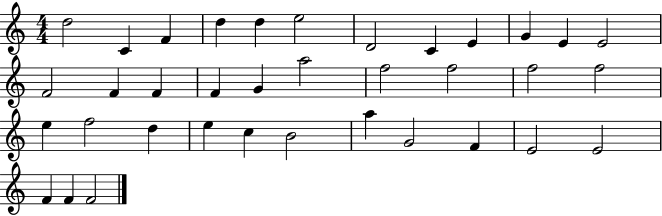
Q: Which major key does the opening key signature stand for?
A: C major